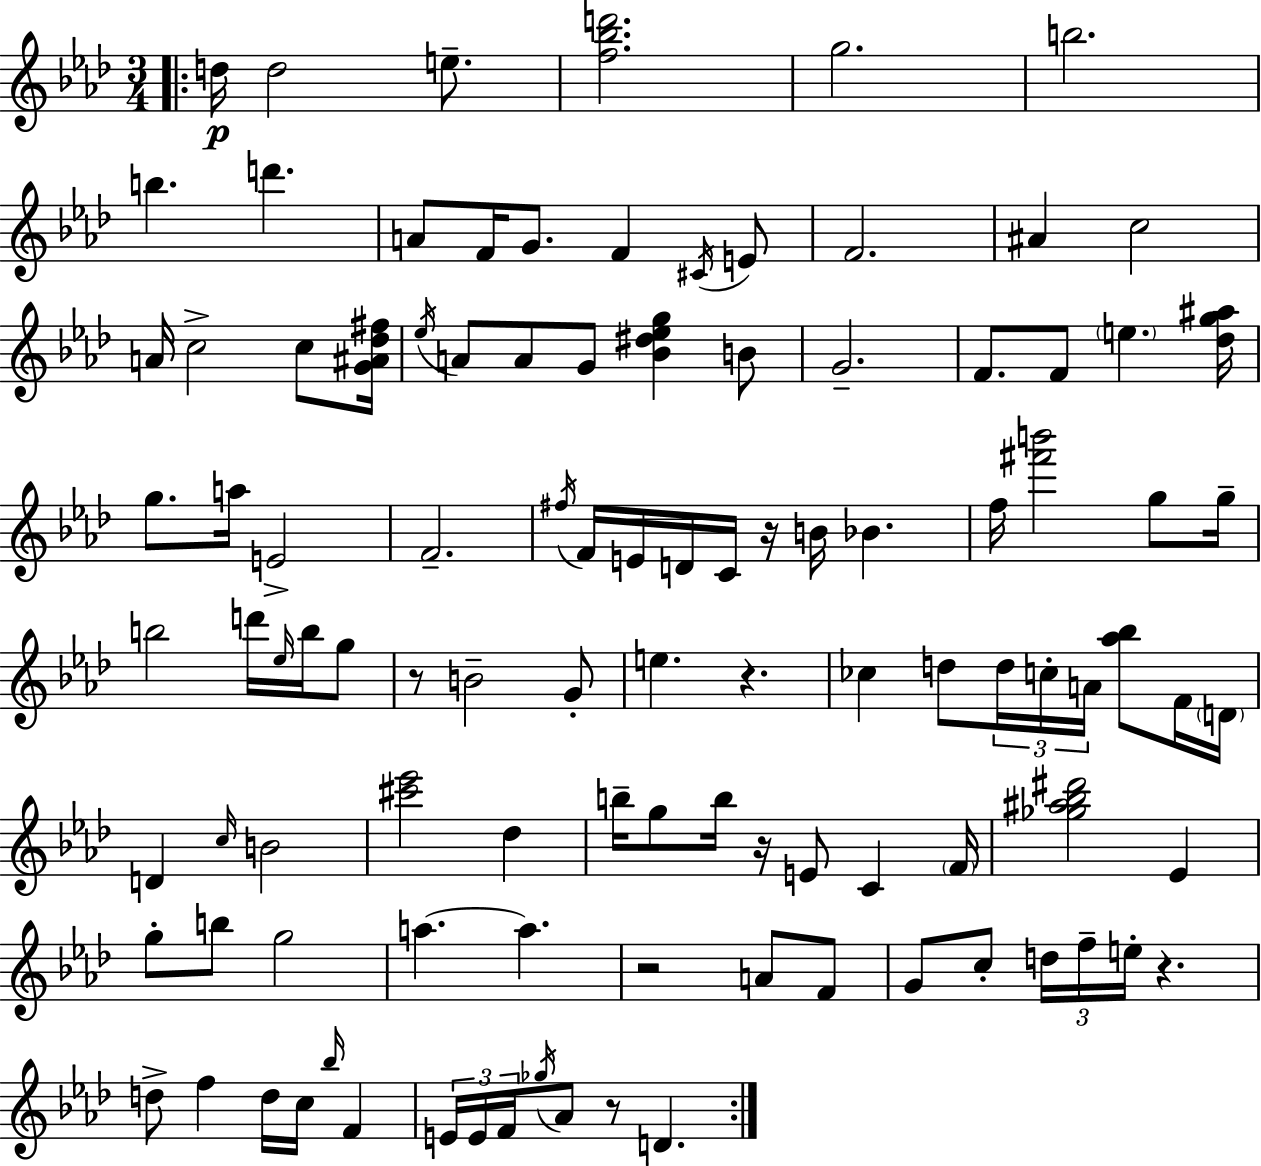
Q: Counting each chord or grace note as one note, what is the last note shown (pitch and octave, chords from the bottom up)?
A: D4